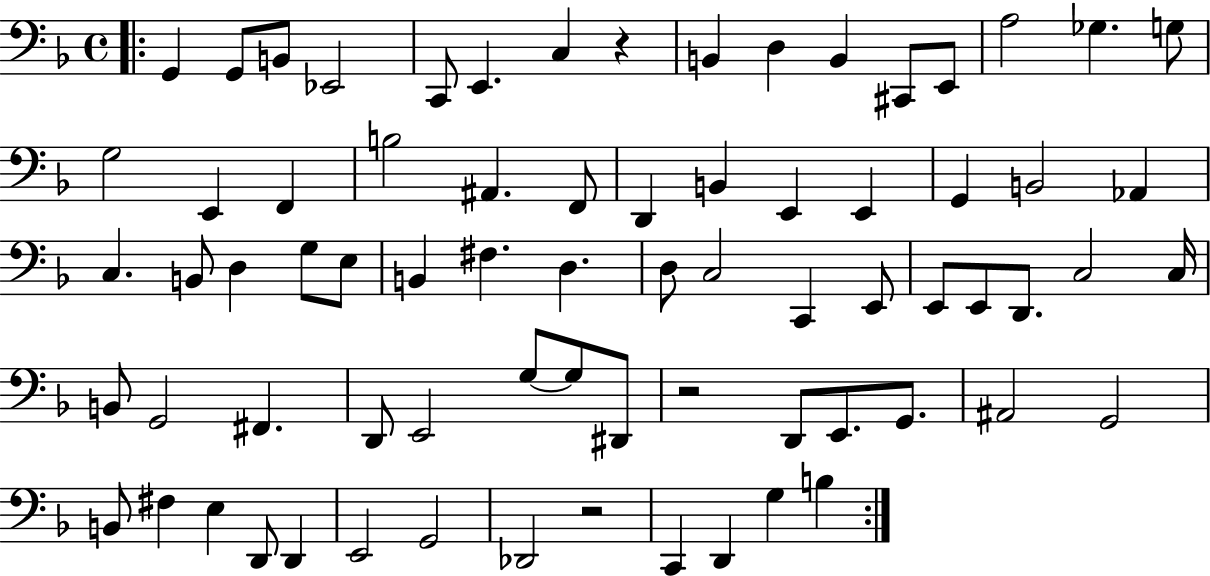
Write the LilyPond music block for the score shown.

{
  \clef bass
  \time 4/4
  \defaultTimeSignature
  \key f \major
  \repeat volta 2 { \bar ".|:" g,4 g,8 b,8 ees,2 | c,8 e,4. c4 r4 | b,4 d4 b,4 cis,8 e,8 | a2 ges4. g8 | \break g2 e,4 f,4 | b2 ais,4. f,8 | d,4 b,4 e,4 e,4 | g,4 b,2 aes,4 | \break c4. b,8 d4 g8 e8 | b,4 fis4. d4. | d8 c2 c,4 e,8 | e,8 e,8 d,8. c2 c16 | \break b,8 g,2 fis,4. | d,8 e,2 g8~ g8 dis,8 | r2 d,8 e,8. g,8. | ais,2 g,2 | \break b,8 fis4 e4 d,8 d,4 | e,2 g,2 | des,2 r2 | c,4 d,4 g4 b4 | \break }
}